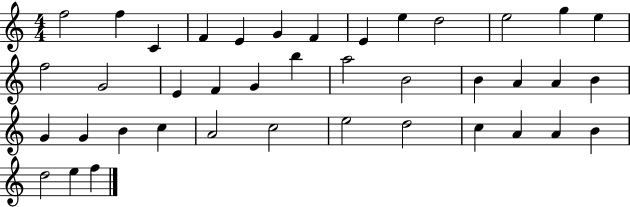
{
  \clef treble
  \numericTimeSignature
  \time 4/4
  \key c \major
  f''2 f''4 c'4 | f'4 e'4 g'4 f'4 | e'4 e''4 d''2 | e''2 g''4 e''4 | \break f''2 g'2 | e'4 f'4 g'4 b''4 | a''2 b'2 | b'4 a'4 a'4 b'4 | \break g'4 g'4 b'4 c''4 | a'2 c''2 | e''2 d''2 | c''4 a'4 a'4 b'4 | \break d''2 e''4 f''4 | \bar "|."
}